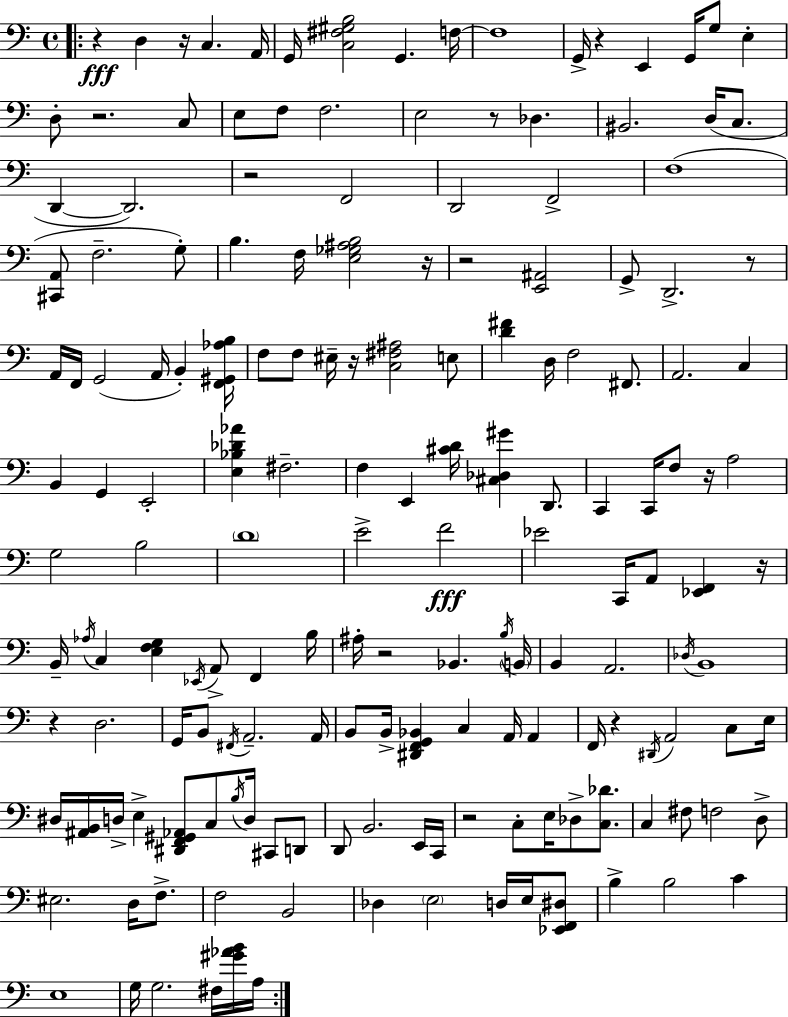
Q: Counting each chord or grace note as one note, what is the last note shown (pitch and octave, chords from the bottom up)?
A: A3